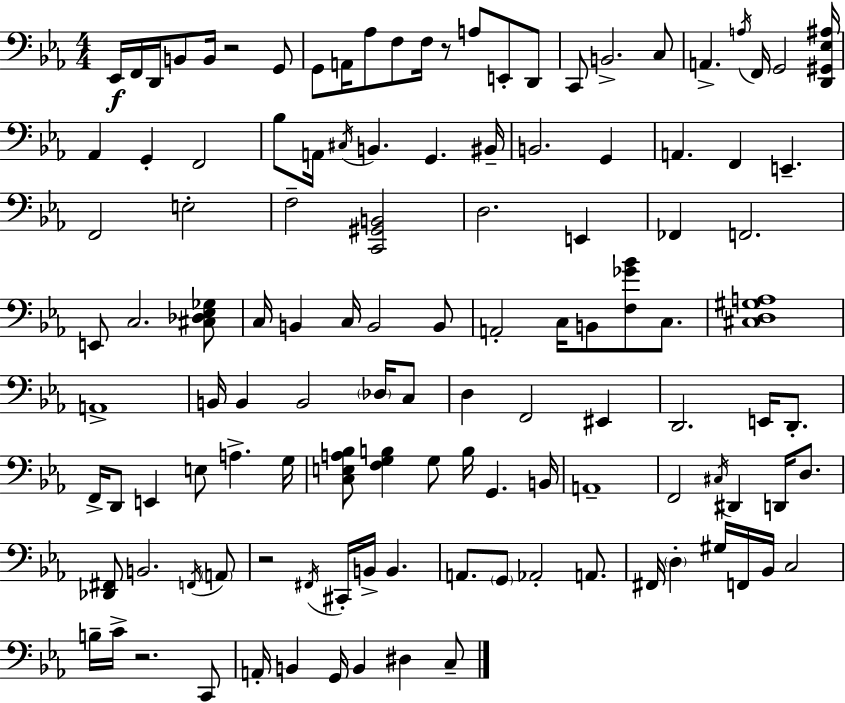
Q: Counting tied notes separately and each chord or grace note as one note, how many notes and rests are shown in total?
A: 119